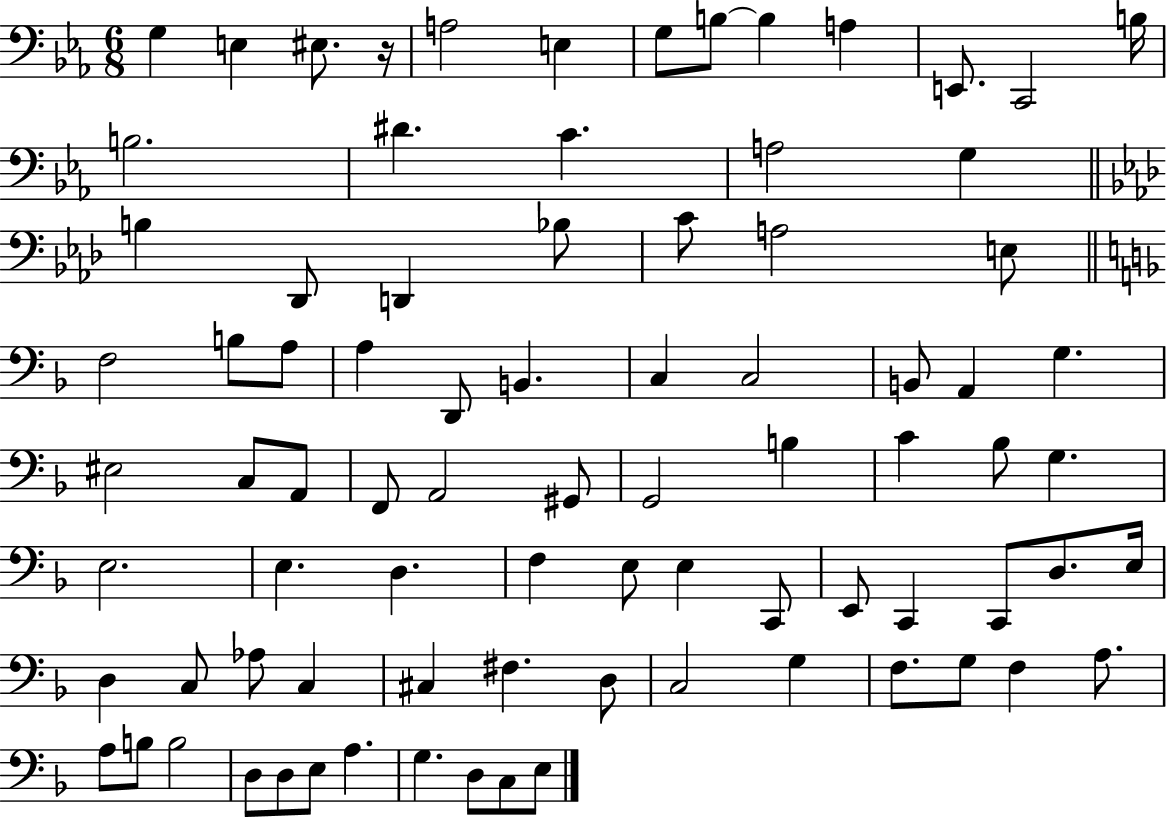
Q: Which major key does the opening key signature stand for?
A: Eb major